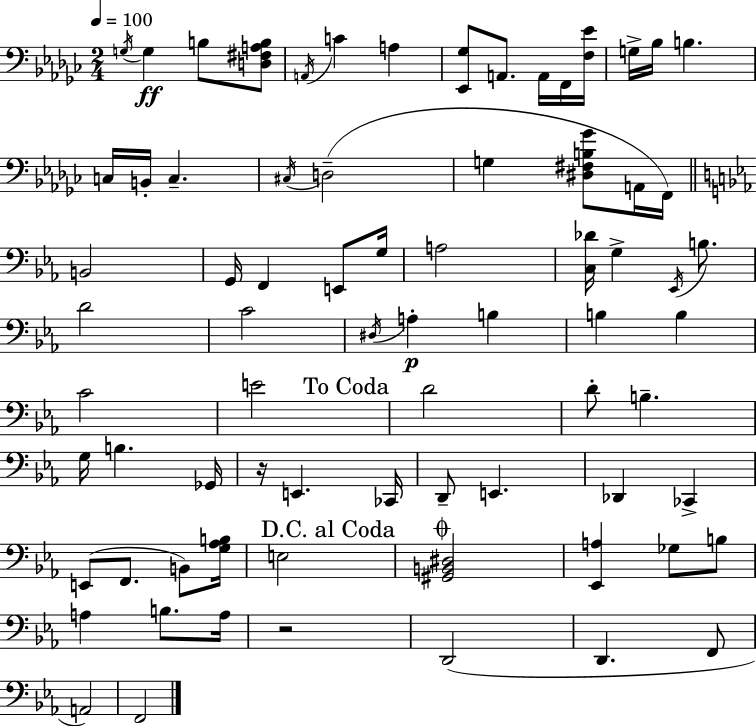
{G3/s} G3/q B3/e [D3,F#3,A3,B3]/e {A2/s} C4/q A3/q [Eb2,Gb3]/e A2/e. A2/s F2/s [F3,Eb4]/s G3/s Bb3/s B3/q. C3/s B2/s C3/q. {C#3/s} D3/h G3/q [D#3,F#3,B3,Gb4]/e A2/s F2/s B2/h G2/s F2/q E2/e G3/s A3/h [C3,Db4]/s G3/q {Eb2/s} B3/e. D4/h C4/h {D#3/s} A3/q B3/q B3/q B3/q C4/h E4/h D4/h D4/e B3/q. G3/s B3/q. Gb2/s R/s E2/q. Cb2/s D2/e E2/q. Db2/q Cb2/q E2/e F2/e. B2/e [G3,Ab3,B3]/s E3/h [G#2,B2,D#3]/h [Eb2,A3]/q Gb3/e B3/e A3/q B3/e. A3/s R/h D2/h D2/q. F2/e A2/h F2/h